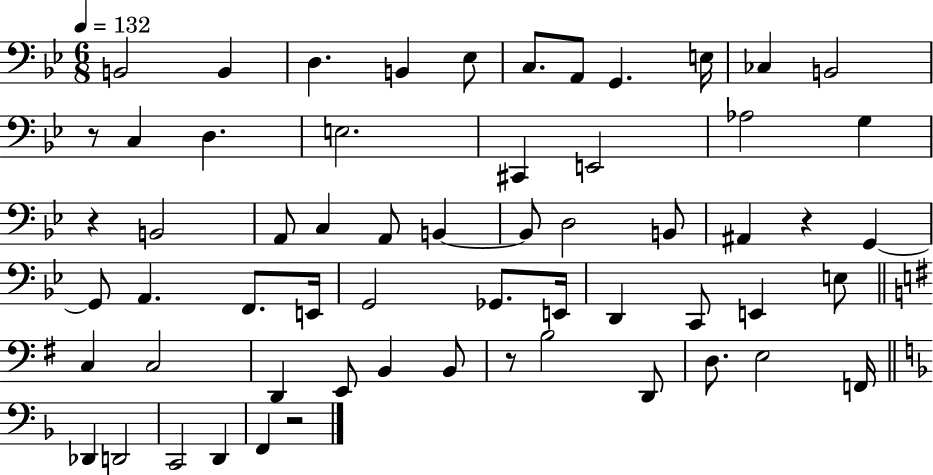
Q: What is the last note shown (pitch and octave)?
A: F2